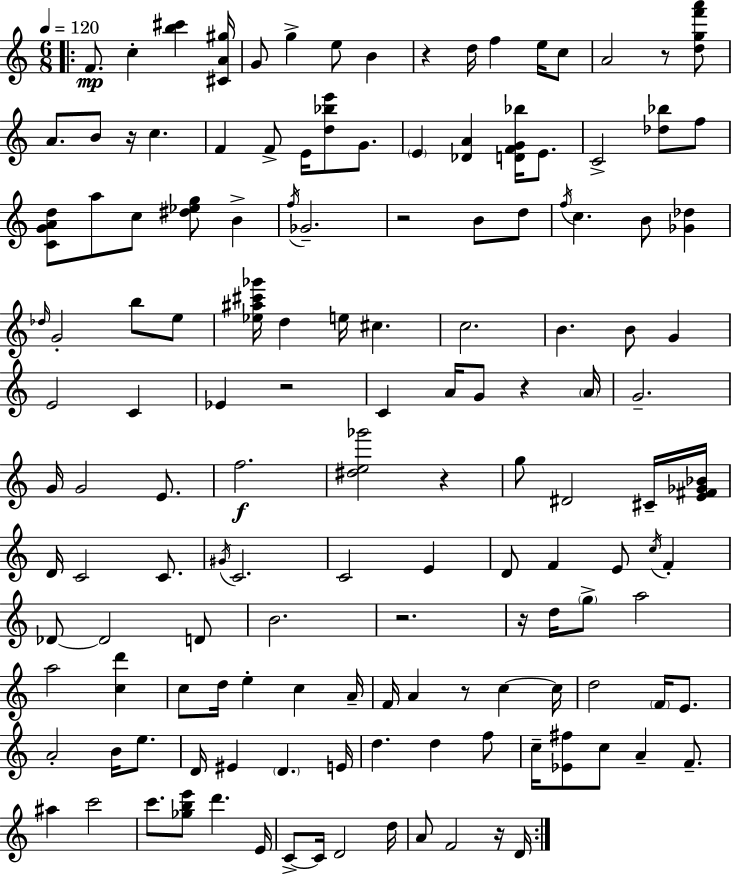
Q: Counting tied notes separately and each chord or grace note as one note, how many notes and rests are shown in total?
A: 143